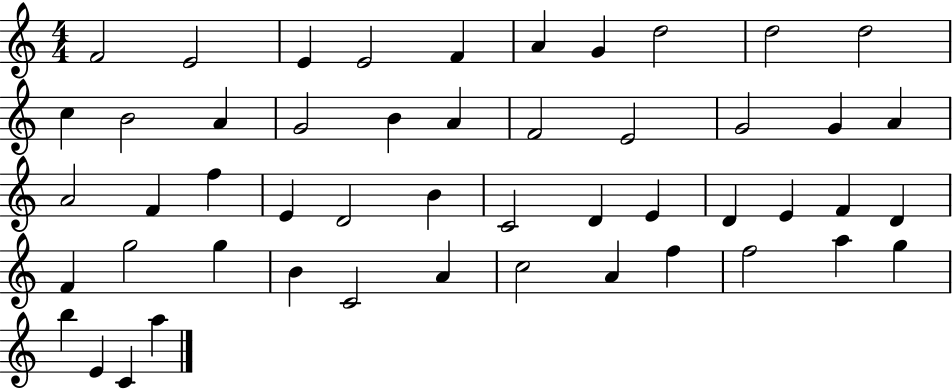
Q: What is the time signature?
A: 4/4